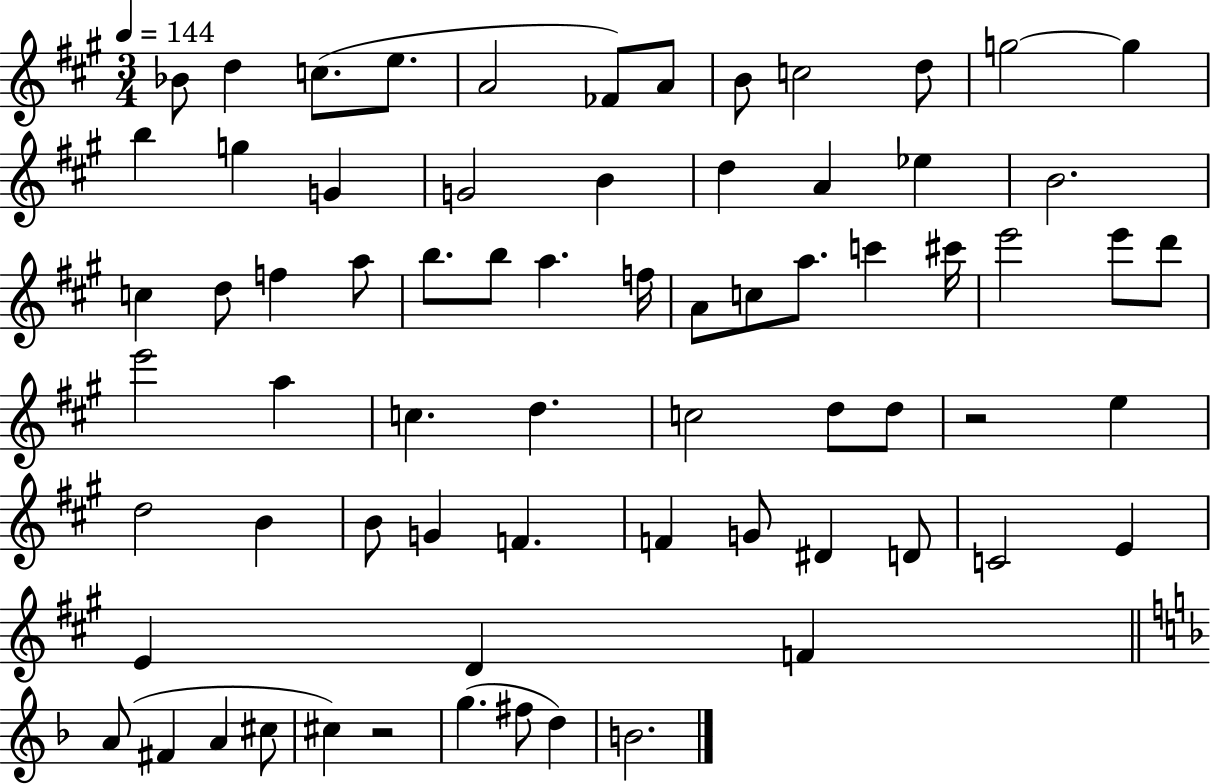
{
  \clef treble
  \numericTimeSignature
  \time 3/4
  \key a \major
  \tempo 4 = 144
  bes'8 d''4 c''8.( e''8. | a'2 fes'8) a'8 | b'8 c''2 d''8 | g''2~ g''4 | \break b''4 g''4 g'4 | g'2 b'4 | d''4 a'4 ees''4 | b'2. | \break c''4 d''8 f''4 a''8 | b''8. b''8 a''4. f''16 | a'8 c''8 a''8. c'''4 cis'''16 | e'''2 e'''8 d'''8 | \break e'''2 a''4 | c''4. d''4. | c''2 d''8 d''8 | r2 e''4 | \break d''2 b'4 | b'8 g'4 f'4. | f'4 g'8 dis'4 d'8 | c'2 e'4 | \break e'4 d'4 f'4 | \bar "||" \break \key d \minor a'8( fis'4 a'4 cis''8 | cis''4) r2 | g''4.( fis''8 d''4) | b'2. | \break \bar "|."
}